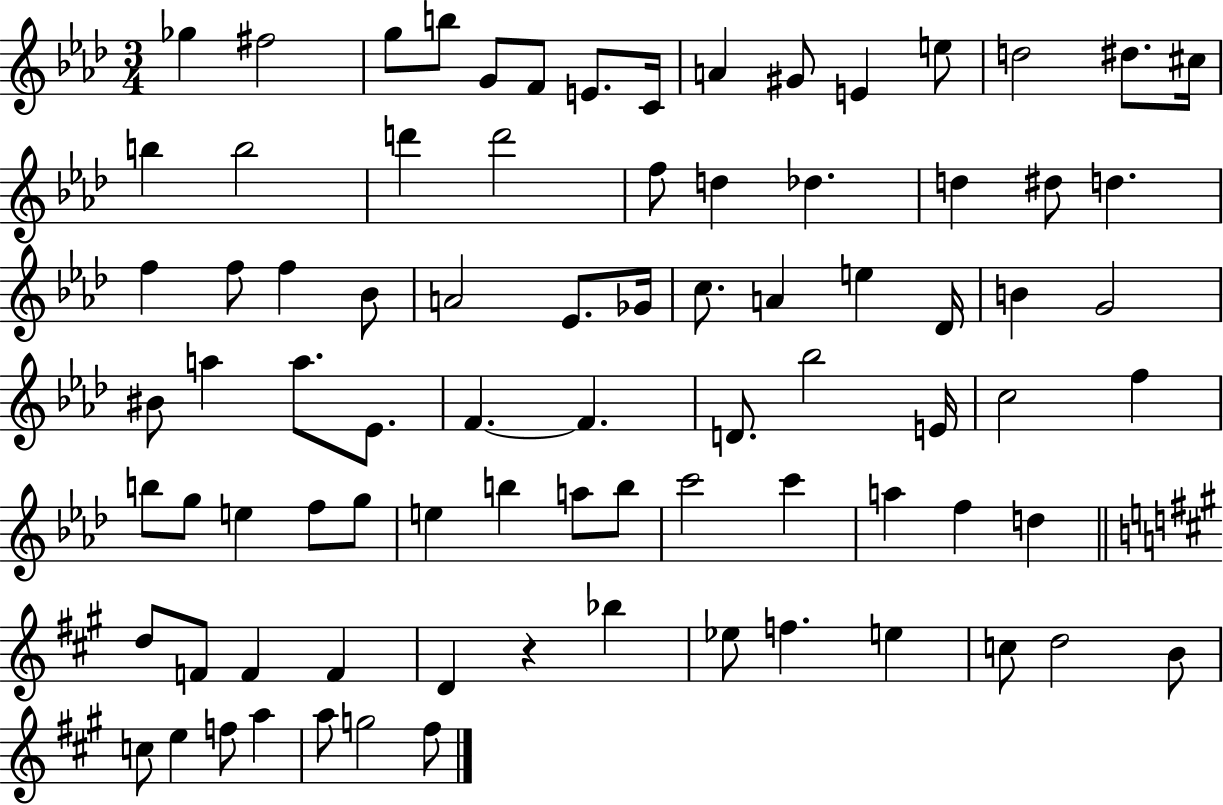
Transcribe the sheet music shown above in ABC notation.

X:1
T:
M:3/4
L:1/8
K:Ab
_g2 ^f4 | g =b G F =E3/2 C/2 | =A2 ^G =E2 =e | =d4 ^d3/2 ^c/2 |
=b2 =b4 | =d'2 =d'4 | f =d2 _d3 | =d2 ^d =d3 |
f2 f f2 B | =A4 E3/2 _G/2 | c3/2 =A2 =e2 D/2 | =B2 G4 |
^B =a2 =a3/2 E3/2 | F3- F3 | =D3/2 b4 =E/2 | c4 f2 |
=b g =e2 f g | =e2 =b2 =a =b | c'4 c'2 | =a2 f2 =d2 ||
K:A
d =F =F2 =F2 | D2 z2 _b2 | _e =f3 =e2 | =c d4 B |
=c e2 =f a2 | a =g4 f |]